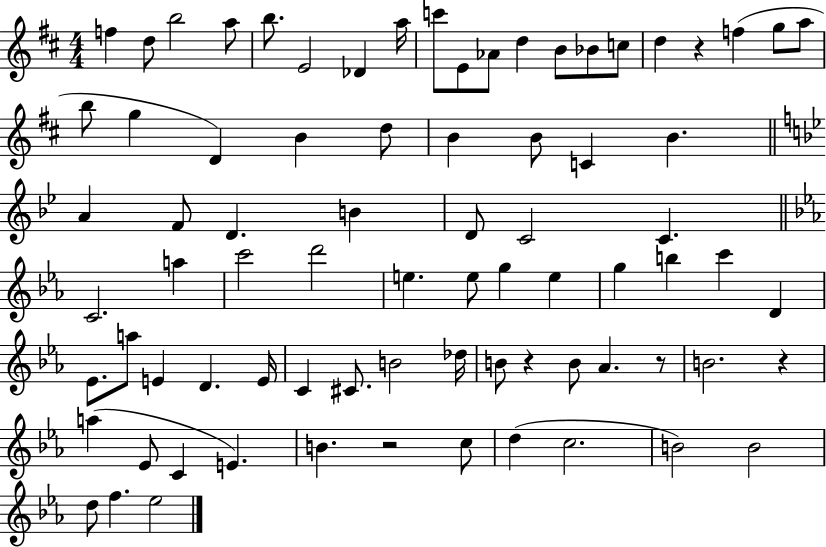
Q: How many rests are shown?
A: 5